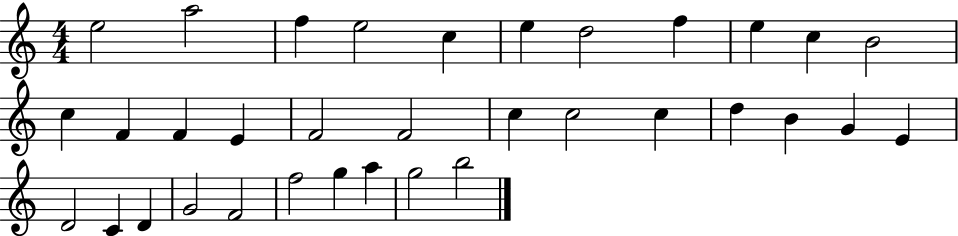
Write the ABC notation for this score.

X:1
T:
M:4/4
L:1/8
K:C
e4 a4 | f2 e4 c2 | e2 d4 f2 | e2 c2 B4 |
c2 F2 F2 E2 | F4 F4 | c2 c4 c2 | d2 B2 G2 E2 |
D4 C2 D2 | G4 F4 | f4 g2 a2 | g4 b4 |]